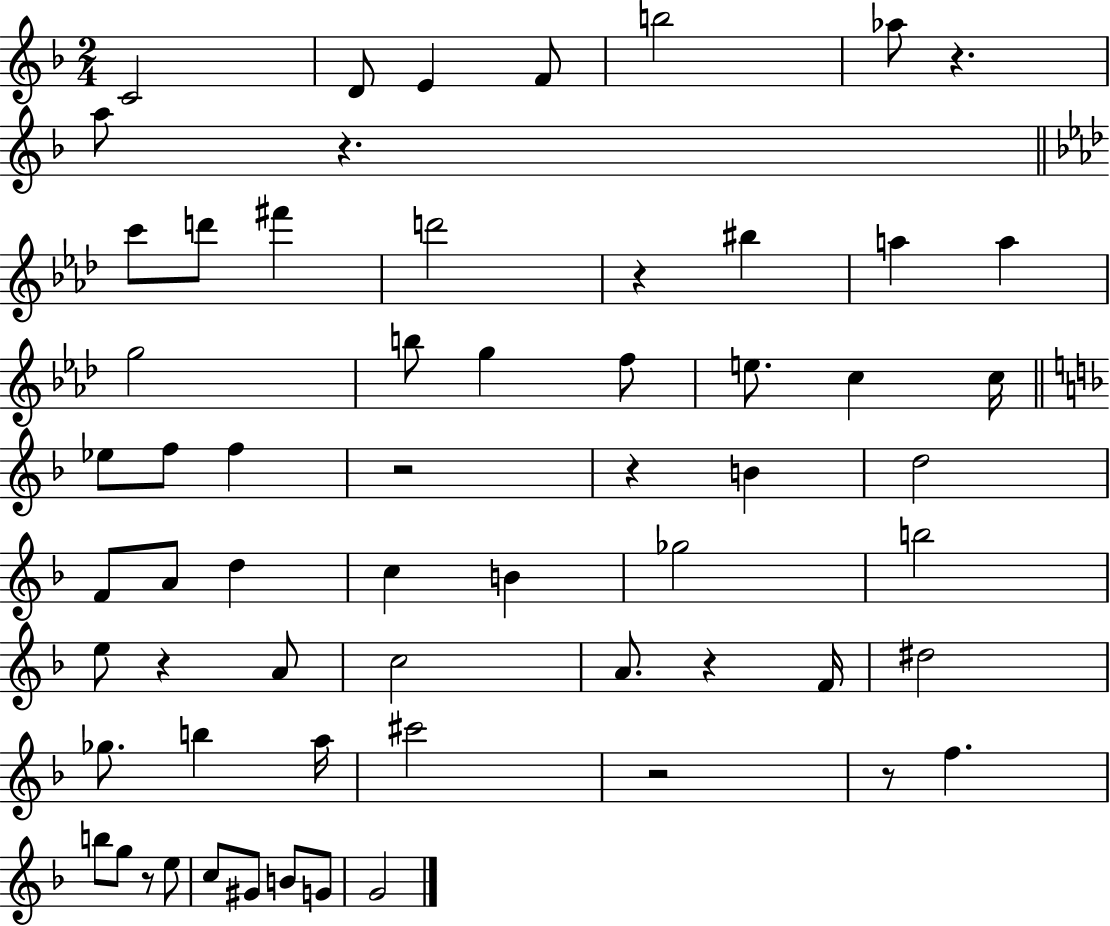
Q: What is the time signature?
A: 2/4